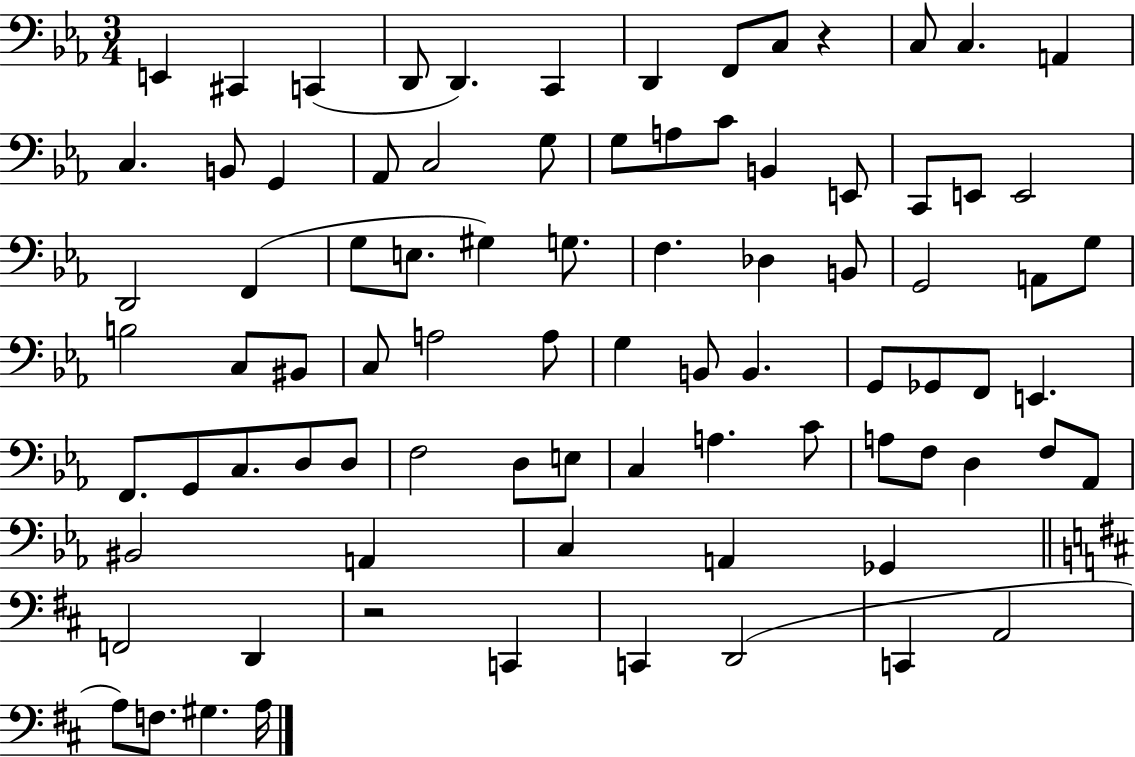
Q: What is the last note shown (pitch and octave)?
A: A3